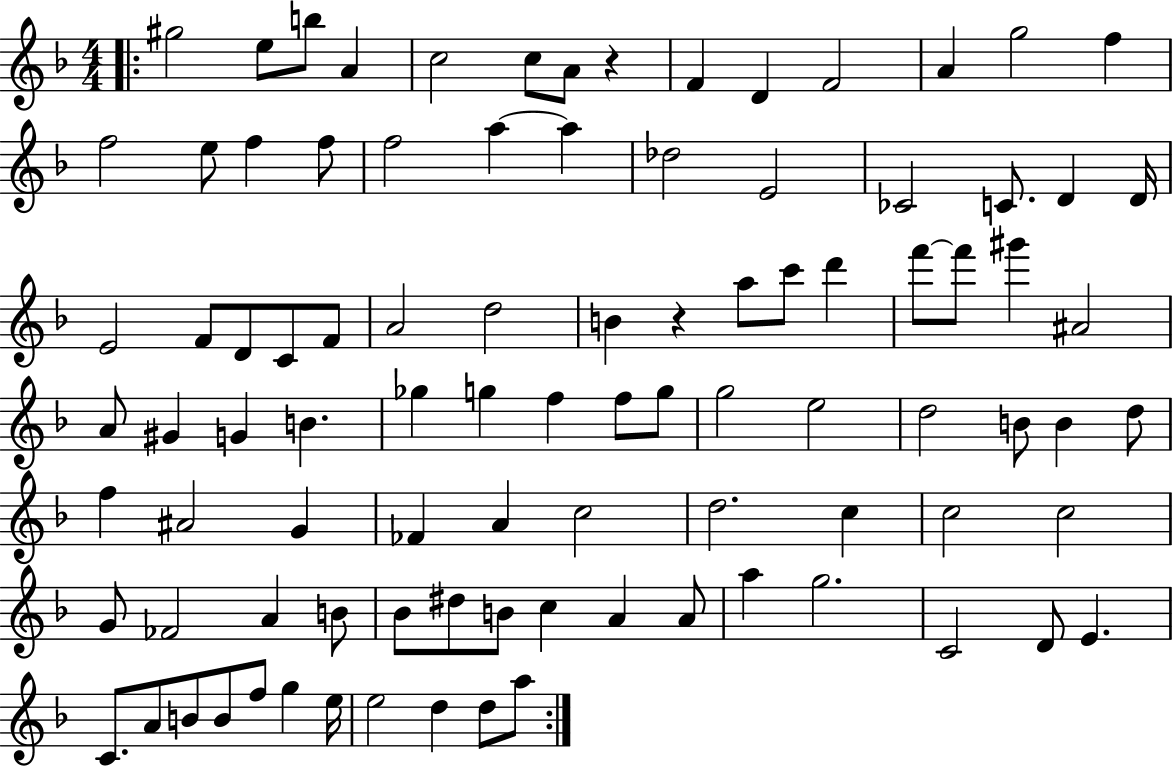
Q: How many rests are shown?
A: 2